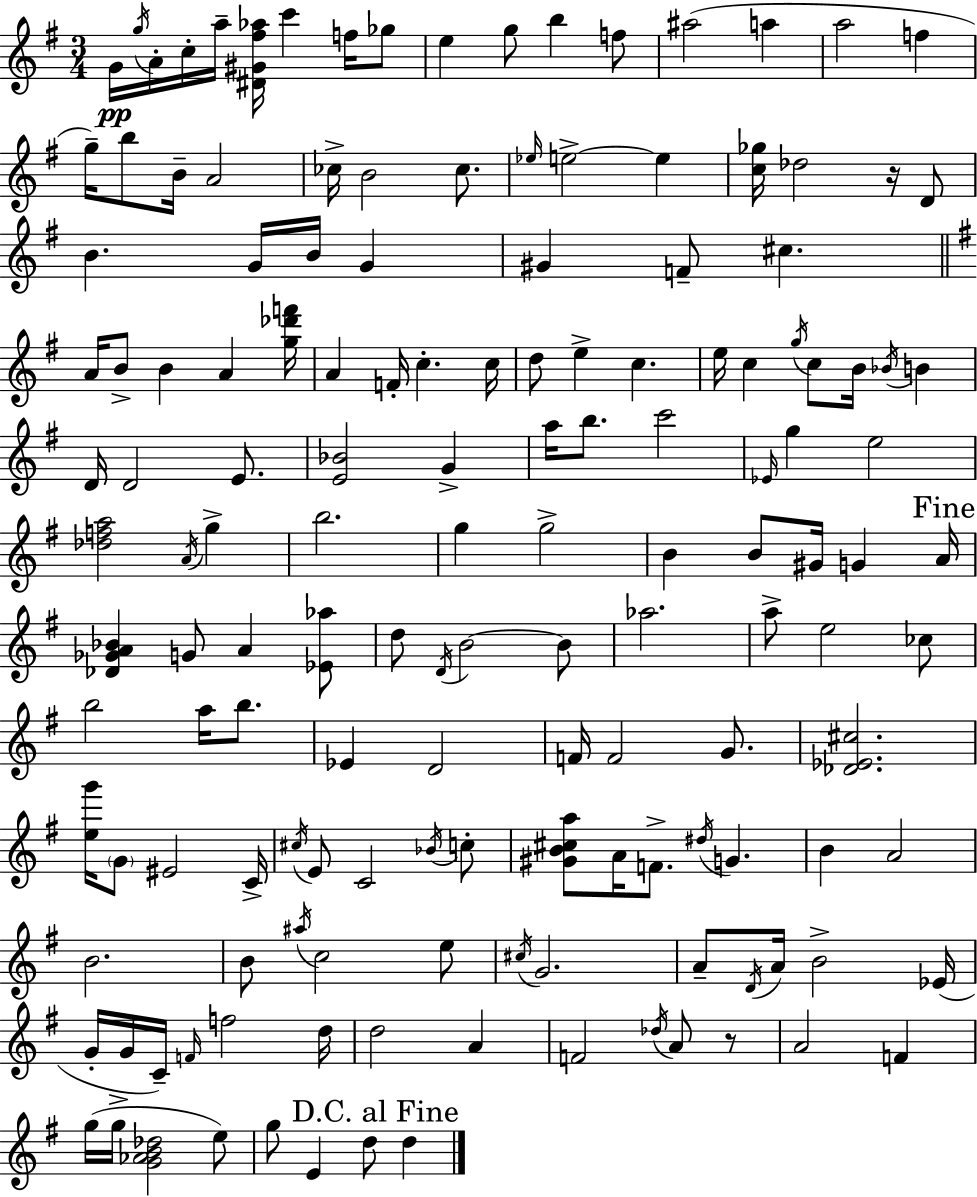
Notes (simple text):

G4/s {G5/s} A4/s C5/s A5/s [D#4,G#4,F#5,Ab5]/s C6/q F5/s Gb5/e E5/q G5/e B5/q F5/e A#5/h A5/q A5/h F5/q G5/s B5/e B4/s A4/h Cb5/s B4/h Cb5/e. {Eb5/s} E5/h E5/q [C5,Gb5]/s Db5/h R/s D4/e B4/q. G4/s B4/s G4/q G#4/q F4/e C#5/q. A4/s B4/e B4/q A4/q [G5,Db6,F6]/s A4/q F4/s C5/q. C5/s D5/e E5/q C5/q. E5/s C5/q {G5/s} C5/e B4/s {Bb4/s} B4/q D4/s D4/h E4/e. [E4,Bb4]/h G4/q A5/s B5/e. C6/h {Eb4/s} G5/q E5/h [Db5,F5,A5]/h {A4/s} G5/q B5/h. G5/q G5/h B4/q B4/e G#4/s G4/q A4/s [Db4,Gb4,A4,Bb4]/q G4/e A4/q [Eb4,Ab5]/e D5/e {D4/s} B4/h B4/e Ab5/h. A5/e E5/h Cb5/e B5/h A5/s B5/e. Eb4/q D4/h F4/s F4/h G4/e. [Db4,Eb4,C#5]/h. [E5,G6]/s G4/e E#4/h C4/s {C#5/s} E4/e C4/h {Bb4/s} C5/e [G#4,B4,C#5,A5]/e A4/s F4/e. {D#5/s} G4/q. B4/q A4/h B4/h. B4/e {A#5/s} C5/h E5/e {C#5/s} G4/h. A4/e {D4/s} A4/s B4/h Eb4/s G4/s G4/s C4/s {F4/s} F5/h D5/s D5/h A4/q F4/h {Db5/s} A4/e R/e A4/h F4/q G5/s G5/s [G4,Ab4,B4,Db5]/h E5/e G5/e E4/q D5/e D5/q